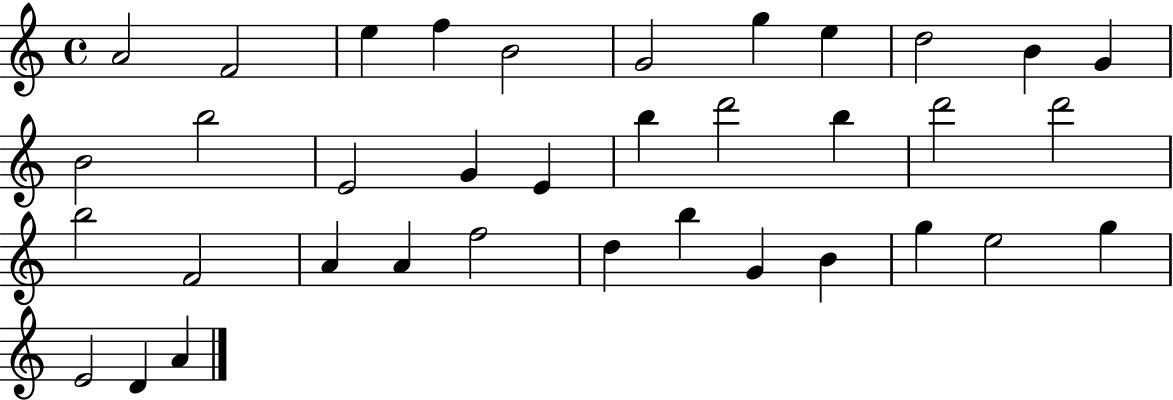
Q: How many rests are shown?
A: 0